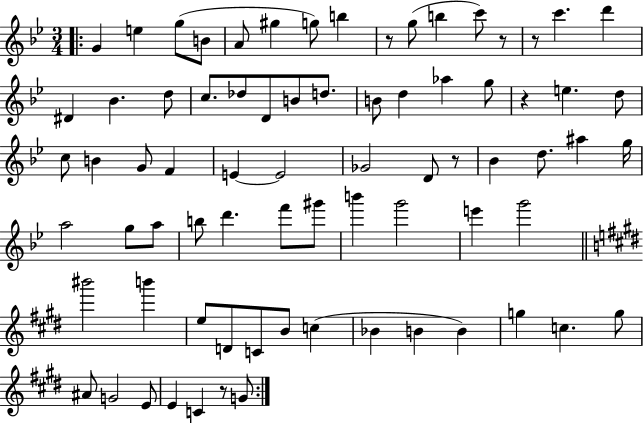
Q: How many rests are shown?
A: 6